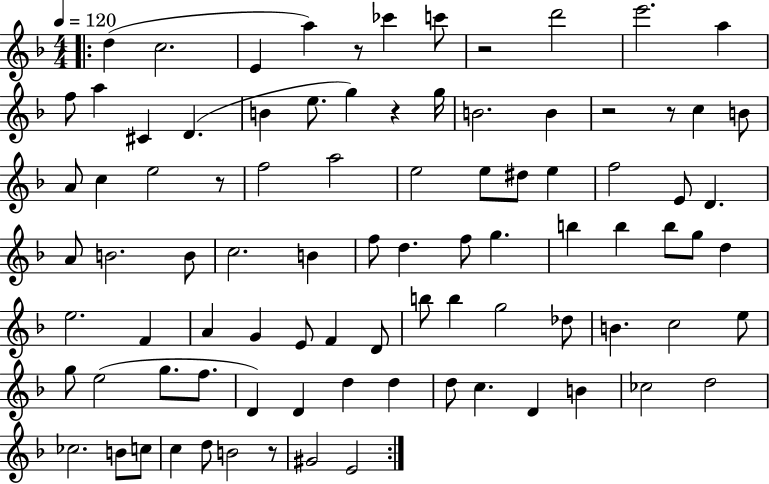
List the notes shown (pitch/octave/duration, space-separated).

D5/q C5/h. E4/q A5/q R/e Cb6/q C6/e R/h D6/h E6/h. A5/q F5/e A5/q C#4/q D4/q. B4/q E5/e. G5/q R/q G5/s B4/h. B4/q R/h R/e C5/q B4/e A4/e C5/q E5/h R/e F5/h A5/h E5/h E5/e D#5/e E5/q F5/h E4/e D4/q. A4/e B4/h. B4/e C5/h. B4/q F5/e D5/q. F5/e G5/q. B5/q B5/q B5/e G5/e D5/q E5/h. F4/q A4/q G4/q E4/e F4/q D4/e B5/e B5/q G5/h Db5/e B4/q. C5/h E5/e G5/e E5/h G5/e. F5/e. D4/q D4/q D5/q D5/q D5/e C5/q. D4/q B4/q Cb5/h D5/h Cb5/h. B4/e C5/e C5/q D5/e B4/h R/e G#4/h E4/h